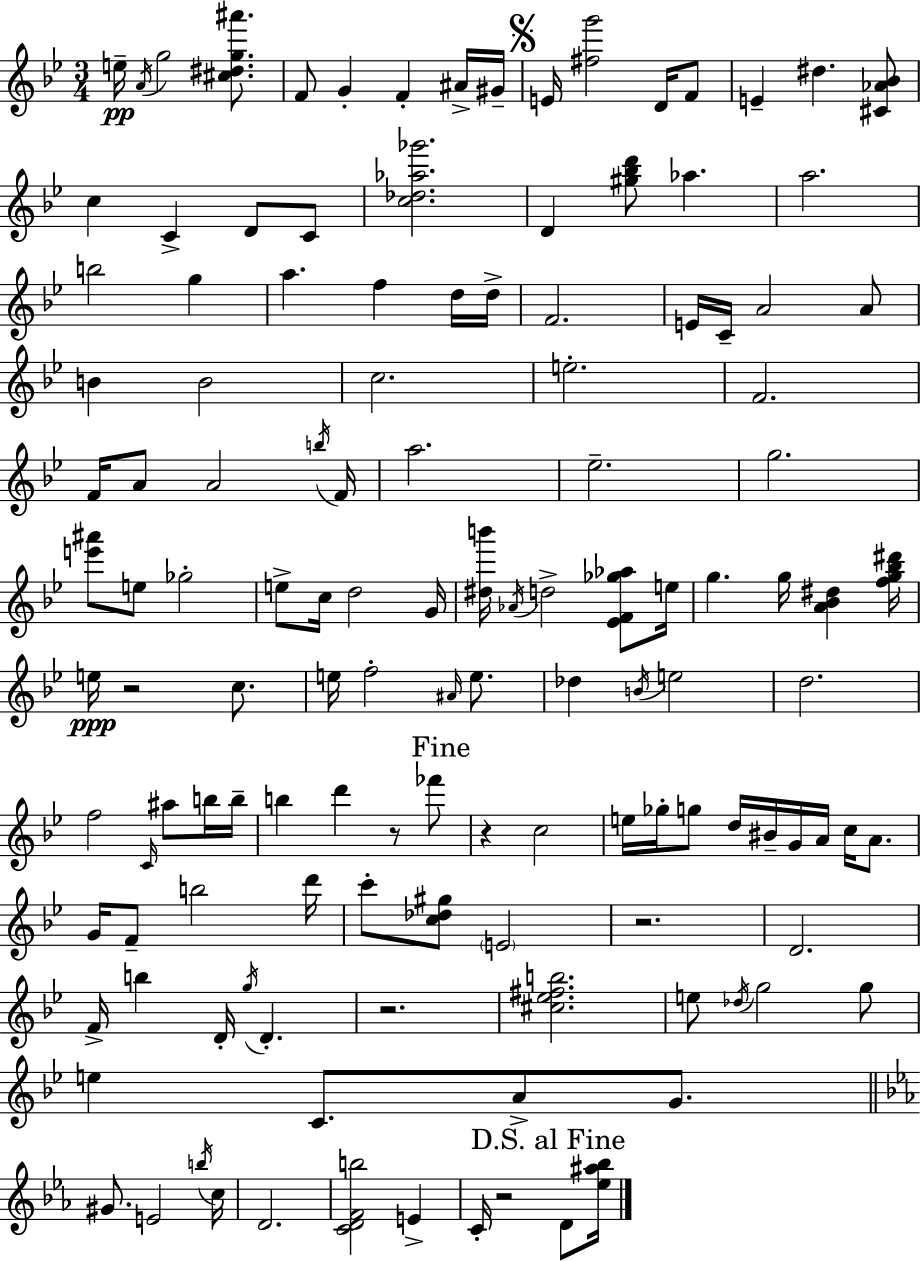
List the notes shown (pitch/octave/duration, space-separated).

E5/s {A4/s} G5/h [C#5,D#5,G5,A#6]/e. F4/e G4/q F4/q A#4/s G#4/s E4/s [F#5,G6]/h D4/s F4/e E4/q D#5/q. [C#4,Ab4,Bb4]/e C5/q C4/q D4/e C4/e [C5,Db5,Ab5,Gb6]/h. D4/q [G#5,Bb5,D6]/e Ab5/q. A5/h. B5/h G5/q A5/q. F5/q D5/s D5/s F4/h. E4/s C4/s A4/h A4/e B4/q B4/h C5/h. E5/h. F4/h. F4/s A4/e A4/h {B5/s} F4/s A5/h. Eb5/h. G5/h. [E6,A#6]/e E5/e Gb5/h E5/e C5/s D5/h G4/s [D#5,B6]/s {Ab4/s} D5/h [Eb4,F4,Gb5,Ab5]/e E5/s G5/q. G5/s [A4,Bb4,D#5]/q [F5,G5,Bb5,D#6]/s E5/s R/h C5/e. E5/s F5/h {A#4/s} E5/e. Db5/q {B4/s} E5/h D5/h. F5/h {C4/s} A#5/e B5/s B5/s B5/q D6/q R/e Fb6/e R/q C5/h E5/s Gb5/s G5/e D5/s B#4/s G4/s A4/s C5/s A4/e. G4/s F4/e B5/h D6/s C6/e [C5,Db5,G#5]/e E4/h R/h. D4/h. F4/s B5/q D4/s {G5/s} D4/q. R/h. [C#5,Eb5,F#5,B5]/h. E5/e {Db5/s} G5/h G5/e E5/q C4/e. A4/e G4/e. G#4/e. E4/h {B5/s} C5/s D4/h. [C4,D4,F4,B5]/h E4/q C4/s R/h D4/e [Eb5,A#5,Bb5]/s